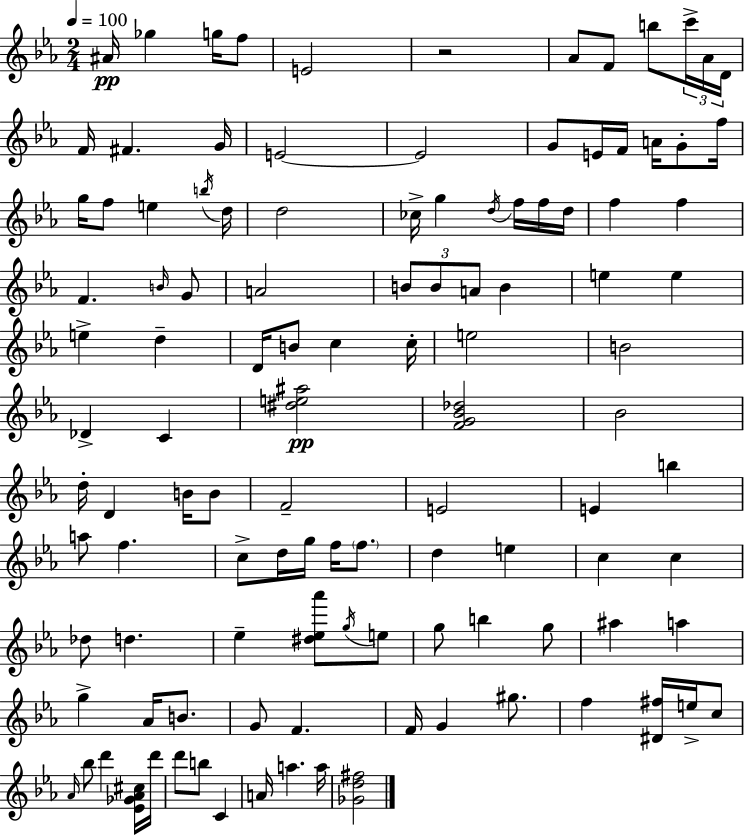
A#4/s Gb5/q G5/s F5/e E4/h R/h Ab4/e F4/e B5/e 3(C6/s Ab4/s D4/s) F4/s F#4/q. G4/s E4/h E4/h G4/e E4/s F4/s A4/s G4/e F5/s G5/s F5/e E5/q {B5/s} D5/s D5/h Cb5/s G5/q {D5/s} F5/s F5/s D5/s F5/q F5/q F4/q. {B4/s} G4/e A4/h 3(B4/e B4/e A4/e) B4/q E5/q E5/q E5/q D5/q D4/s B4/e C5/q C5/s E5/h B4/h Db4/q C4/q [D#5,E5,A#5]/h [F4,G4,Bb4,Db5]/h Bb4/h D5/s D4/q B4/s B4/e F4/h E4/h E4/q B5/q A5/e F5/q. C5/e D5/s G5/s F5/s F5/e. D5/q E5/q C5/q C5/q Db5/e D5/q. Eb5/q [D#5,Eb5,Ab6]/e {G5/s} E5/e G5/e B5/q G5/e A#5/q A5/q G5/q Ab4/s B4/e. G4/e F4/q. F4/s G4/q G#5/e. F5/q [D#4,F#5]/s E5/s C5/e {Ab4/s} Bb5/e D6/q [Eb4,Gb4,Ab4,C#5]/s D6/s D6/e B5/e C4/q A4/s A5/q. A5/s [Gb4,D5,F#5]/h